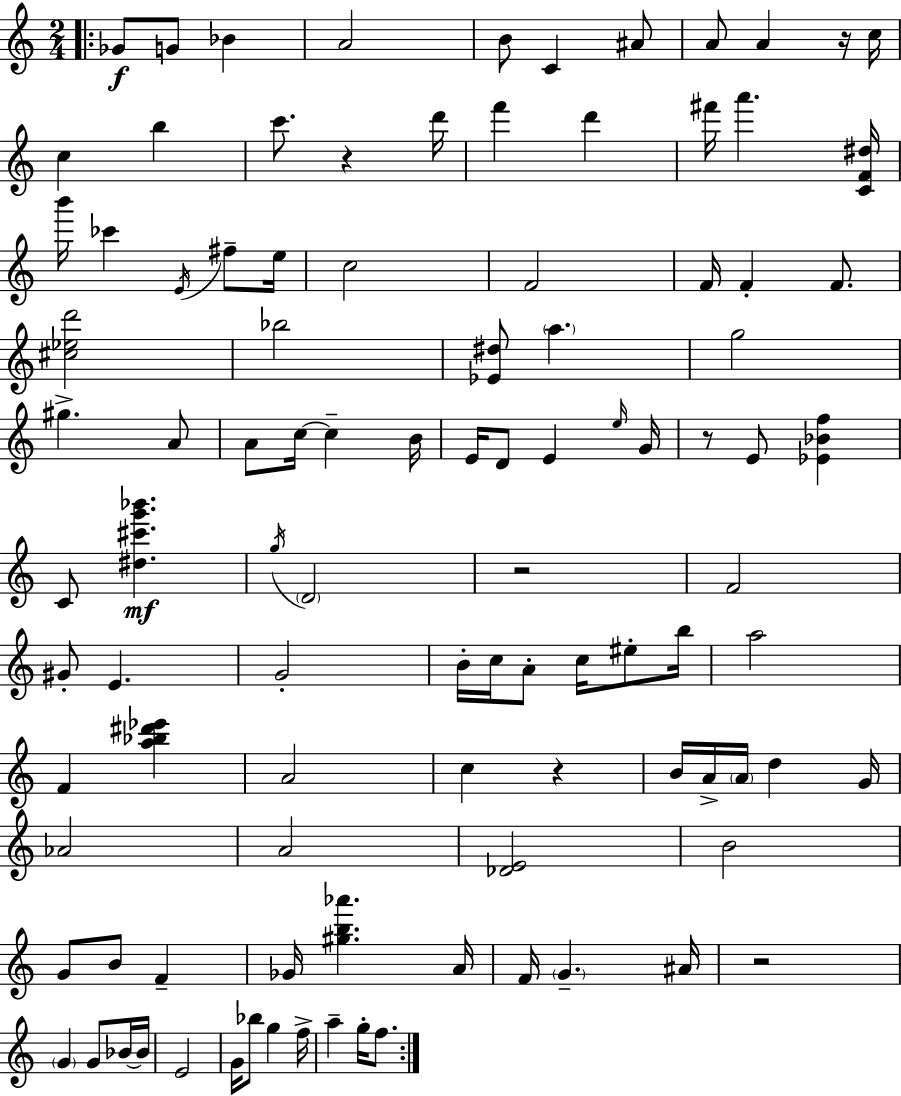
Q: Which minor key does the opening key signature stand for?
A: A minor